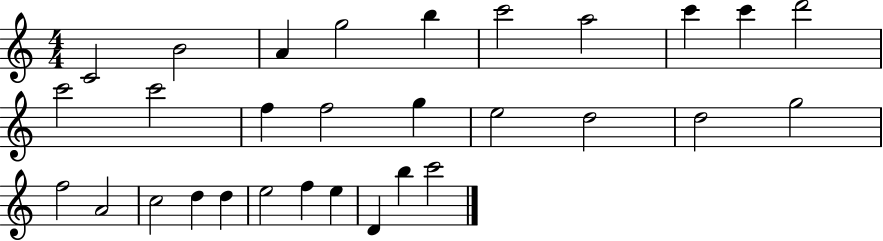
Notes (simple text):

C4/h B4/h A4/q G5/h B5/q C6/h A5/h C6/q C6/q D6/h C6/h C6/h F5/q F5/h G5/q E5/h D5/h D5/h G5/h F5/h A4/h C5/h D5/q D5/q E5/h F5/q E5/q D4/q B5/q C6/h